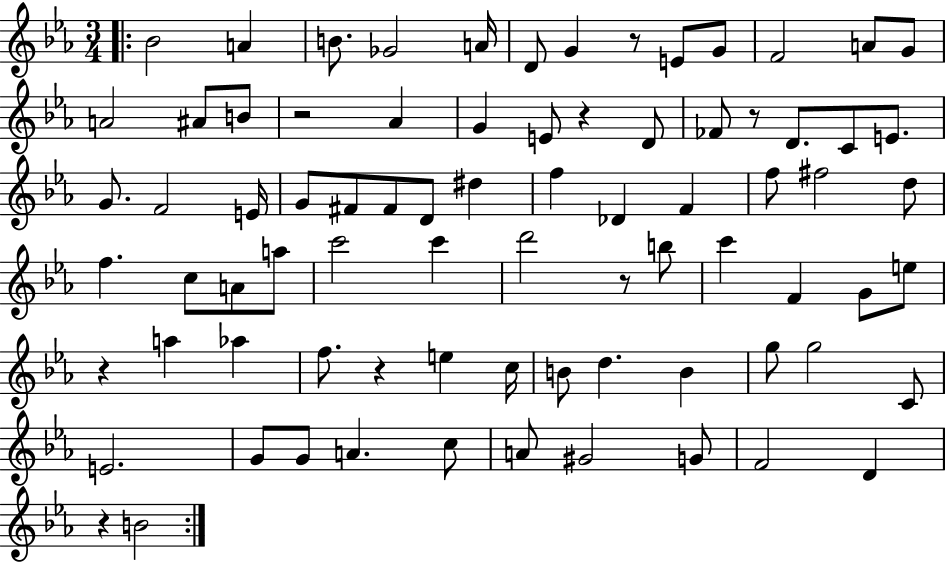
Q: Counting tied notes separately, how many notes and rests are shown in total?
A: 79